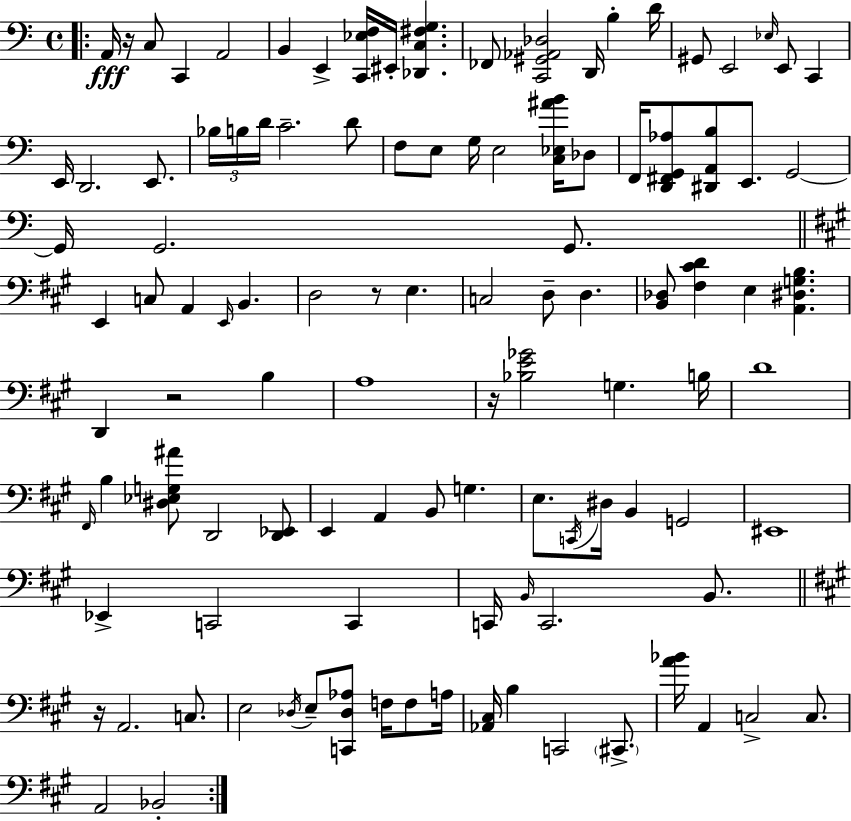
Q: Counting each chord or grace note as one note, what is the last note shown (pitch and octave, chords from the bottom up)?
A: Bb2